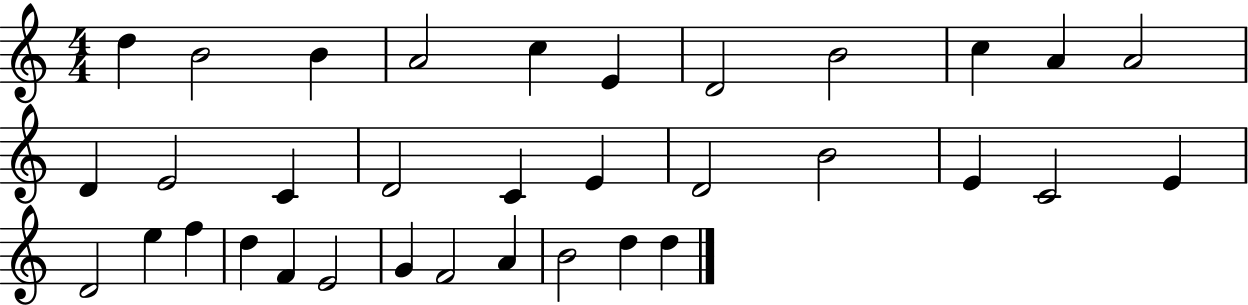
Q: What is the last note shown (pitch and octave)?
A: D5